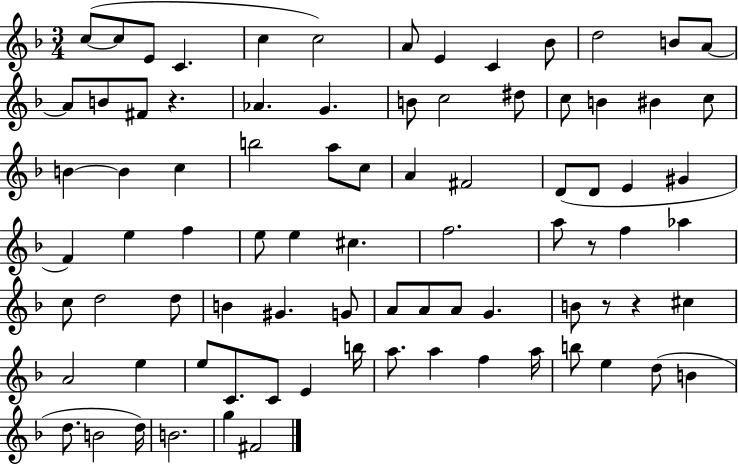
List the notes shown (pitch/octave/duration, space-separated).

C5/e C5/e E4/e C4/q. C5/q C5/h A4/e E4/q C4/q Bb4/e D5/h B4/e A4/e A4/e B4/e F#4/e R/q. Ab4/q. G4/q. B4/e C5/h D#5/e C5/e B4/q B#4/q C5/e B4/q B4/q C5/q B5/h A5/e C5/e A4/q F#4/h D4/e D4/e E4/q G#4/q F4/q E5/q F5/q E5/e E5/q C#5/q. F5/h. A5/e R/e F5/q Ab5/q C5/e D5/h D5/e B4/q G#4/q. G4/e A4/e A4/e A4/e G4/q. B4/e R/e R/q C#5/q A4/h E5/q E5/e C4/e. C4/e E4/q B5/s A5/e. A5/q F5/q A5/s B5/e E5/q D5/e B4/q D5/e. B4/h D5/s B4/h. G5/q F#4/h